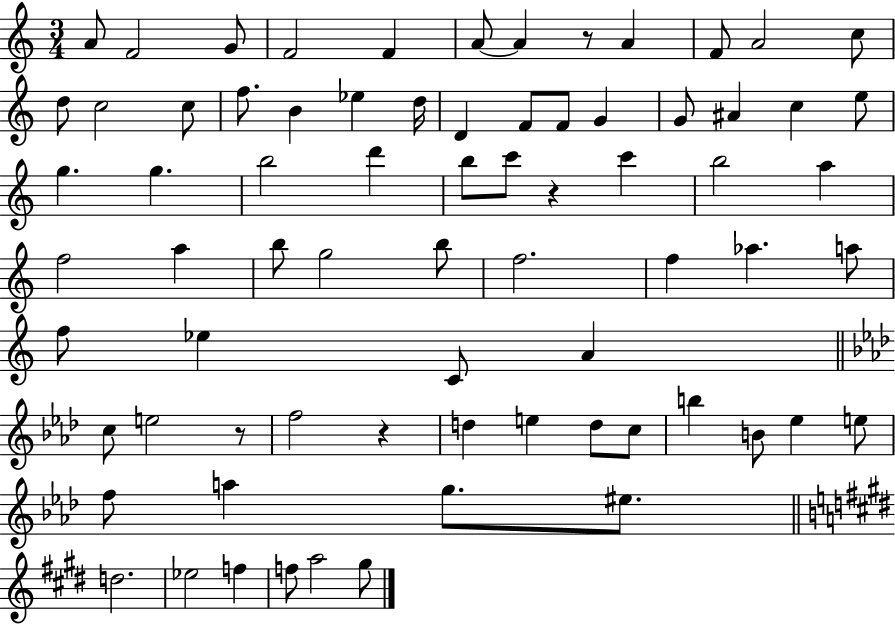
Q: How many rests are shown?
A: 4